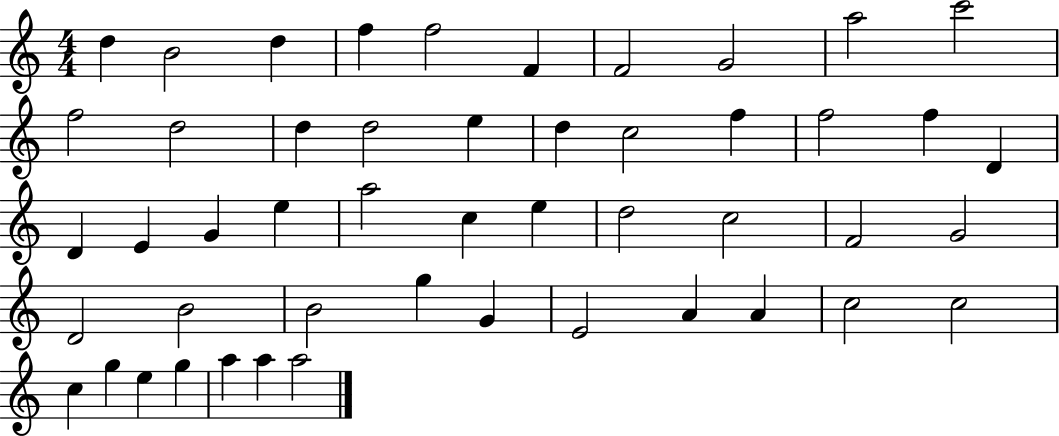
{
  \clef treble
  \numericTimeSignature
  \time 4/4
  \key c \major
  d''4 b'2 d''4 | f''4 f''2 f'4 | f'2 g'2 | a''2 c'''2 | \break f''2 d''2 | d''4 d''2 e''4 | d''4 c''2 f''4 | f''2 f''4 d'4 | \break d'4 e'4 g'4 e''4 | a''2 c''4 e''4 | d''2 c''2 | f'2 g'2 | \break d'2 b'2 | b'2 g''4 g'4 | e'2 a'4 a'4 | c''2 c''2 | \break c''4 g''4 e''4 g''4 | a''4 a''4 a''2 | \bar "|."
}